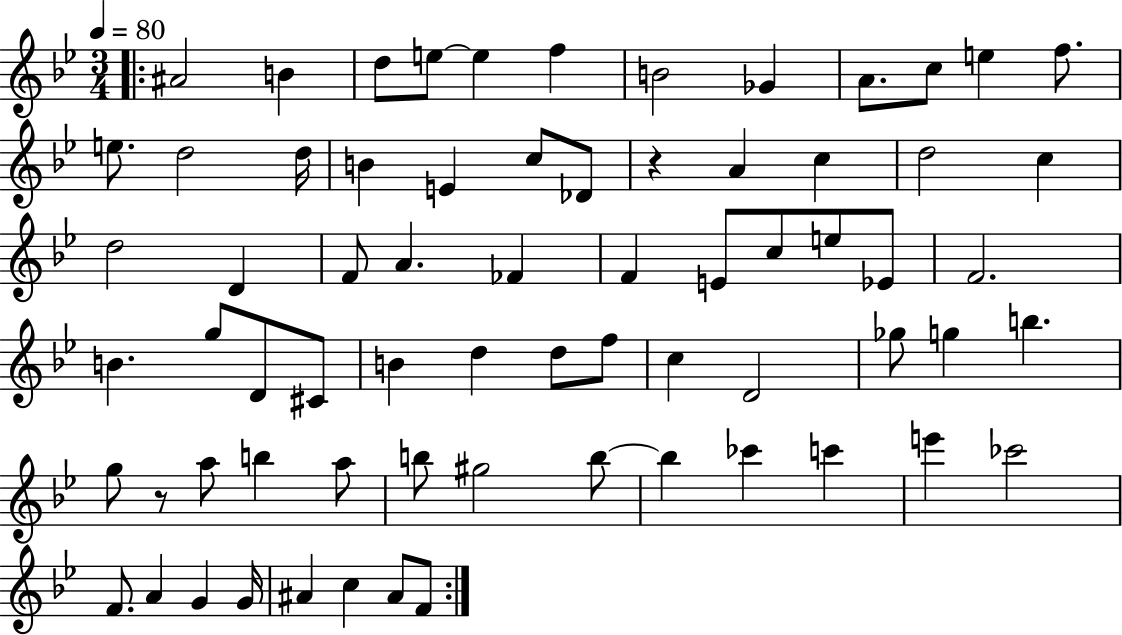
{
  \clef treble
  \numericTimeSignature
  \time 3/4
  \key bes \major
  \tempo 4 = 80
  \repeat volta 2 { \bar ".|:" ais'2 b'4 | d''8 e''8~ e''4 f''4 | b'2 ges'4 | a'8. c''8 e''4 f''8. | \break e''8. d''2 d''16 | b'4 e'4 c''8 des'8 | r4 a'4 c''4 | d''2 c''4 | \break d''2 d'4 | f'8 a'4. fes'4 | f'4 e'8 c''8 e''8 ees'8 | f'2. | \break b'4. g''8 d'8 cis'8 | b'4 d''4 d''8 f''8 | c''4 d'2 | ges''8 g''4 b''4. | \break g''8 r8 a''8 b''4 a''8 | b''8 gis''2 b''8~ | b''4 ces'''4 c'''4 | e'''4 ces'''2 | \break f'8. a'4 g'4 g'16 | ais'4 c''4 ais'8 f'8 | }
}